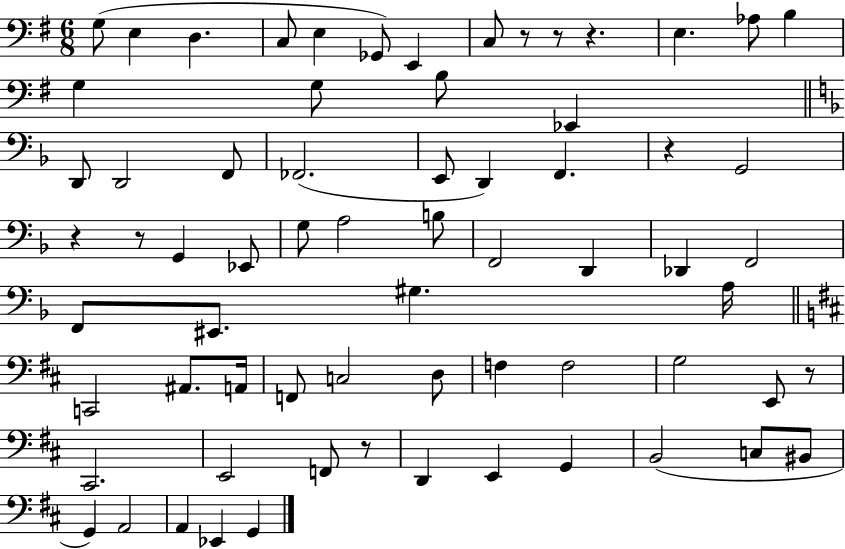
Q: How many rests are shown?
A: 8